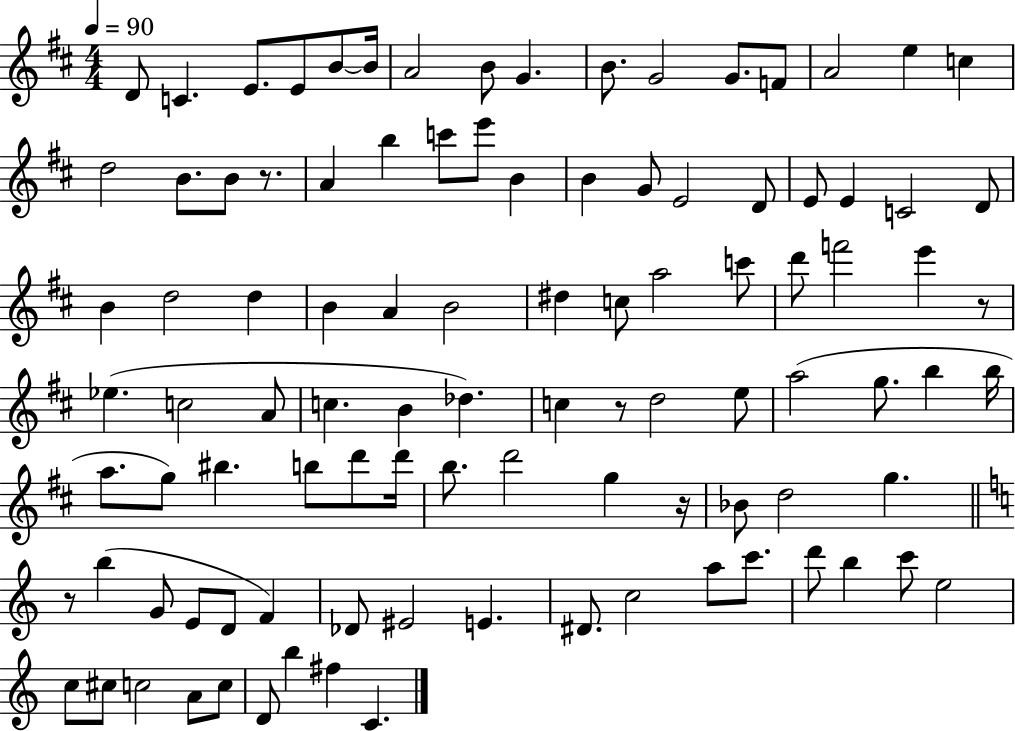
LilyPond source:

{
  \clef treble
  \numericTimeSignature
  \time 4/4
  \key d \major
  \tempo 4 = 90
  d'8 c'4. e'8. e'8 b'8~ b'16 | a'2 b'8 g'4. | b'8. g'2 g'8. f'8 | a'2 e''4 c''4 | \break d''2 b'8. b'8 r8. | a'4 b''4 c'''8 e'''8 b'4 | b'4 g'8 e'2 d'8 | e'8 e'4 c'2 d'8 | \break b'4 d''2 d''4 | b'4 a'4 b'2 | dis''4 c''8 a''2 c'''8 | d'''8 f'''2 e'''4 r8 | \break ees''4.( c''2 a'8 | c''4. b'4 des''4.) | c''4 r8 d''2 e''8 | a''2( g''8. b''4 b''16 | \break a''8. g''8) bis''4. b''8 d'''8 d'''16 | b''8. d'''2 g''4 r16 | bes'8 d''2 g''4. | \bar "||" \break \key c \major r8 b''4( g'8 e'8 d'8 f'4) | des'8 eis'2 e'4. | dis'8. c''2 a''8 c'''8. | d'''8 b''4 c'''8 e''2 | \break c''8 cis''8 c''2 a'8 c''8 | d'8 b''4 fis''4 c'4. | \bar "|."
}